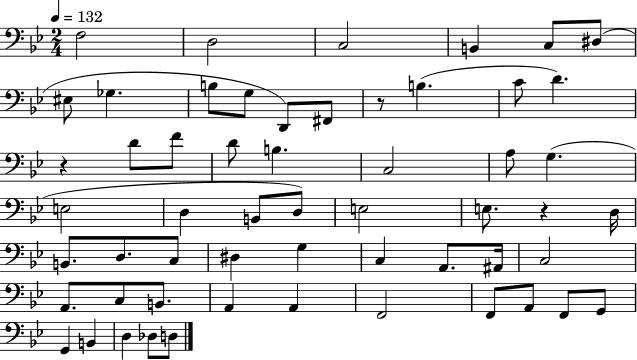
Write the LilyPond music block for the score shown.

{
  \clef bass
  \numericTimeSignature
  \time 2/4
  \key bes \major
  \tempo 4 = 132
  f2 | d2 | c2 | b,4 c8 dis8( | \break eis8 ges4. | b8 g8 d,8) fis,8 | r8 b4.( | c'8 d'4.) | \break r4 d'8 f'8 | d'8 b4. | c2 | a8 g4.( | \break e2 | d4 b,8 d8) | e2 | e8. r4 d16 | \break b,8. d8. c8 | dis4 g4 | c4 a,8. ais,16 | c2 | \break a,8. c8 b,8. | a,4 a,4 | f,2 | f,8 a,8 f,8 g,8 | \break g,4 b,4 | d4 des8 d8 | \bar "|."
}